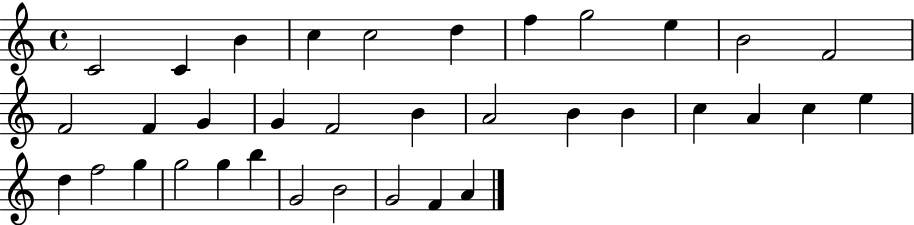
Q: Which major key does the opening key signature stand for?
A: C major